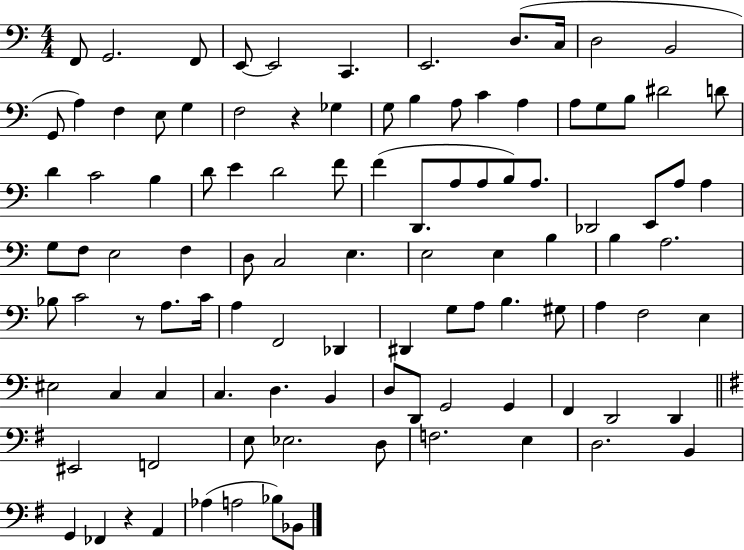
F2/e G2/h. F2/e E2/e E2/h C2/q. E2/h. D3/e. C3/s D3/h B2/h G2/e A3/q F3/q E3/e G3/q F3/h R/q Gb3/q G3/e B3/q A3/e C4/q A3/q A3/e G3/e B3/e D#4/h D4/e D4/q C4/h B3/q D4/e E4/q D4/h F4/e F4/q D2/e. A3/e A3/e B3/e A3/e. Db2/h E2/e A3/e A3/q G3/e F3/e E3/h F3/q D3/e C3/h E3/q. E3/h E3/q B3/q B3/q A3/h. Bb3/e C4/h R/e A3/e. C4/s A3/q F2/h Db2/q D#2/q G3/e A3/e B3/q. G#3/e A3/q F3/h E3/q E#3/h C3/q C3/q C3/q. D3/q. B2/q D3/e D2/e G2/h G2/q F2/q D2/h D2/q E#2/h F2/h E3/e Eb3/h. D3/e F3/h. E3/q D3/h. B2/q G2/q Fb2/q R/q A2/q Ab3/q A3/h Bb3/e Bb2/e